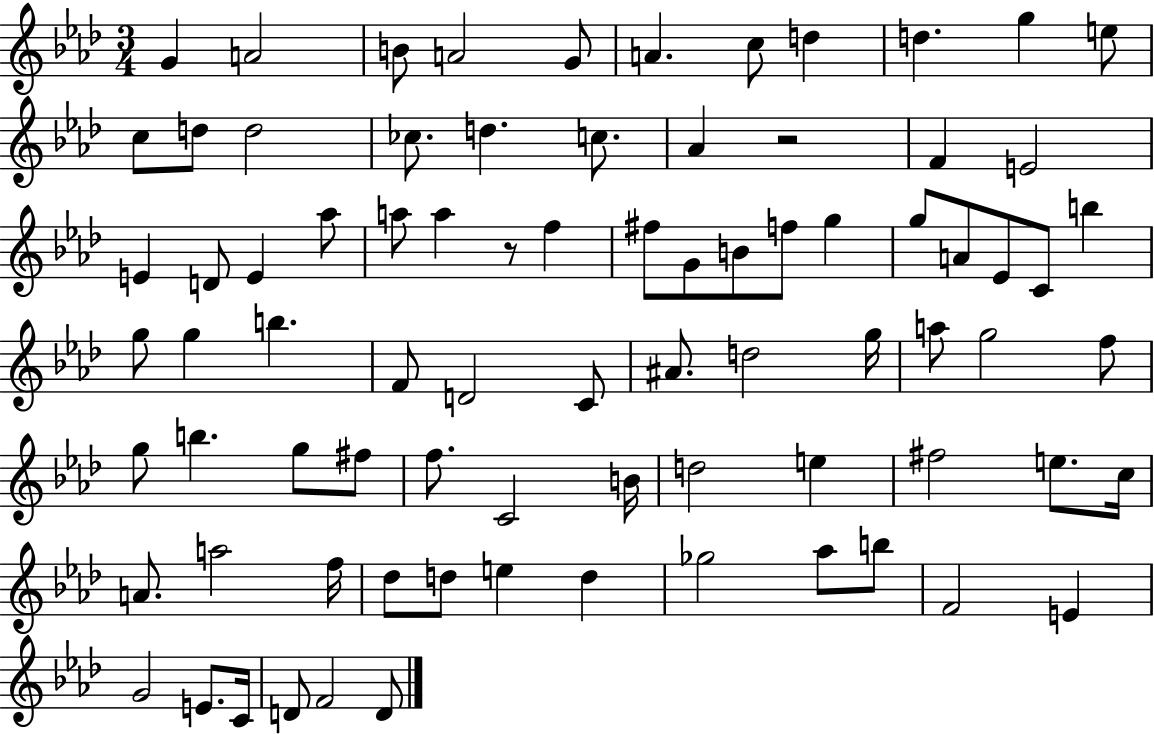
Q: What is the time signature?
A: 3/4